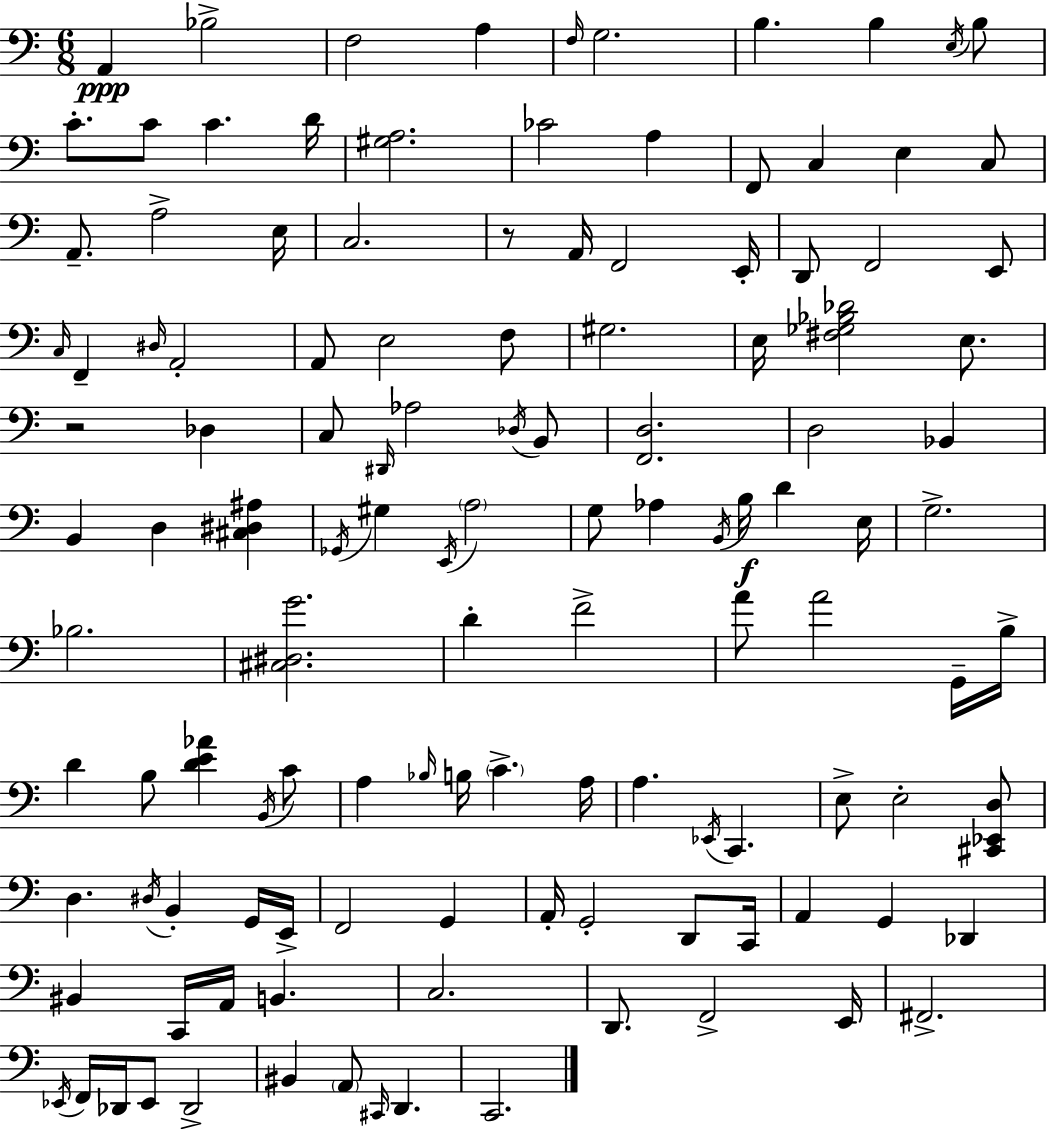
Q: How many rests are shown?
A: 2